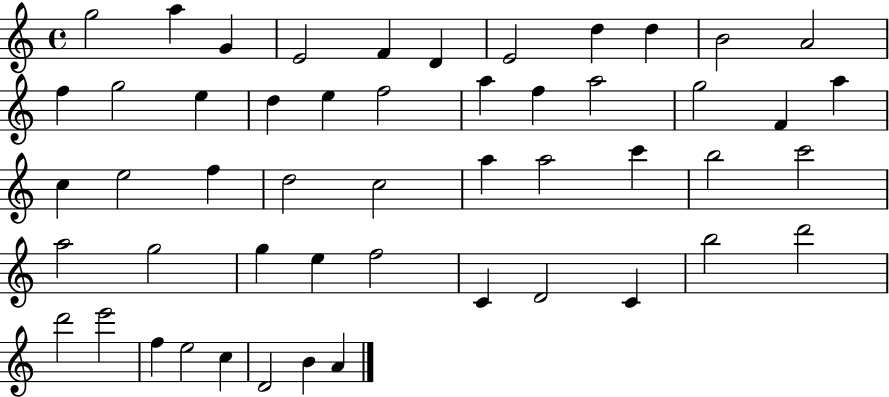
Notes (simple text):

G5/h A5/q G4/q E4/h F4/q D4/q E4/h D5/q D5/q B4/h A4/h F5/q G5/h E5/q D5/q E5/q F5/h A5/q F5/q A5/h G5/h F4/q A5/q C5/q E5/h F5/q D5/h C5/h A5/q A5/h C6/q B5/h C6/h A5/h G5/h G5/q E5/q F5/h C4/q D4/h C4/q B5/h D6/h D6/h E6/h F5/q E5/h C5/q D4/h B4/q A4/q